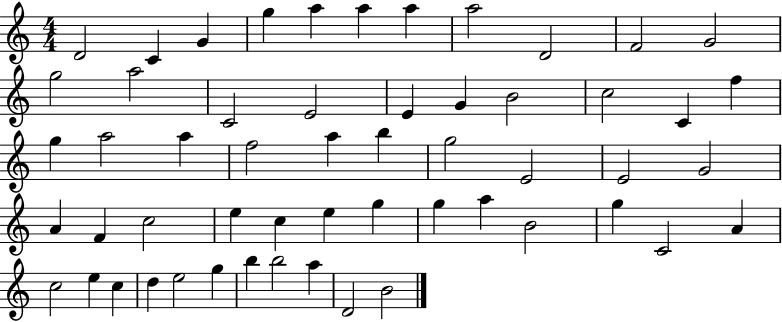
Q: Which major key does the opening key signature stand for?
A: C major